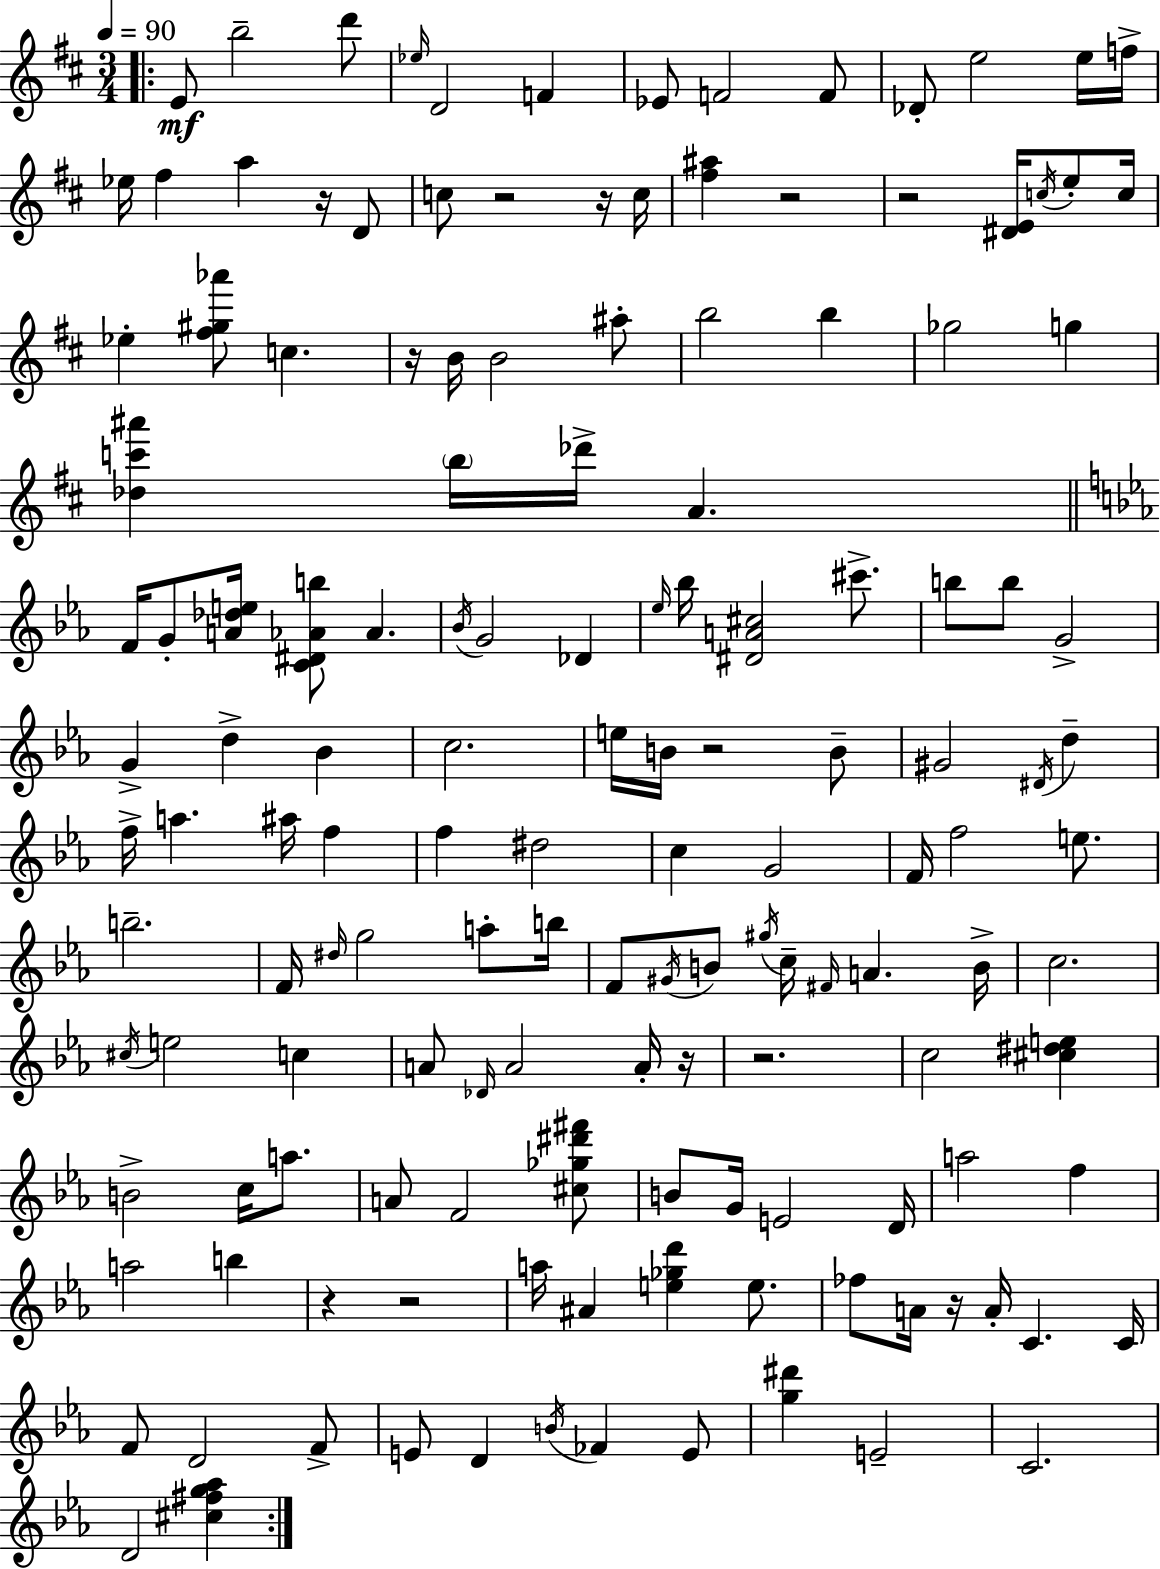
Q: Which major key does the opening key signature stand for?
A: D major